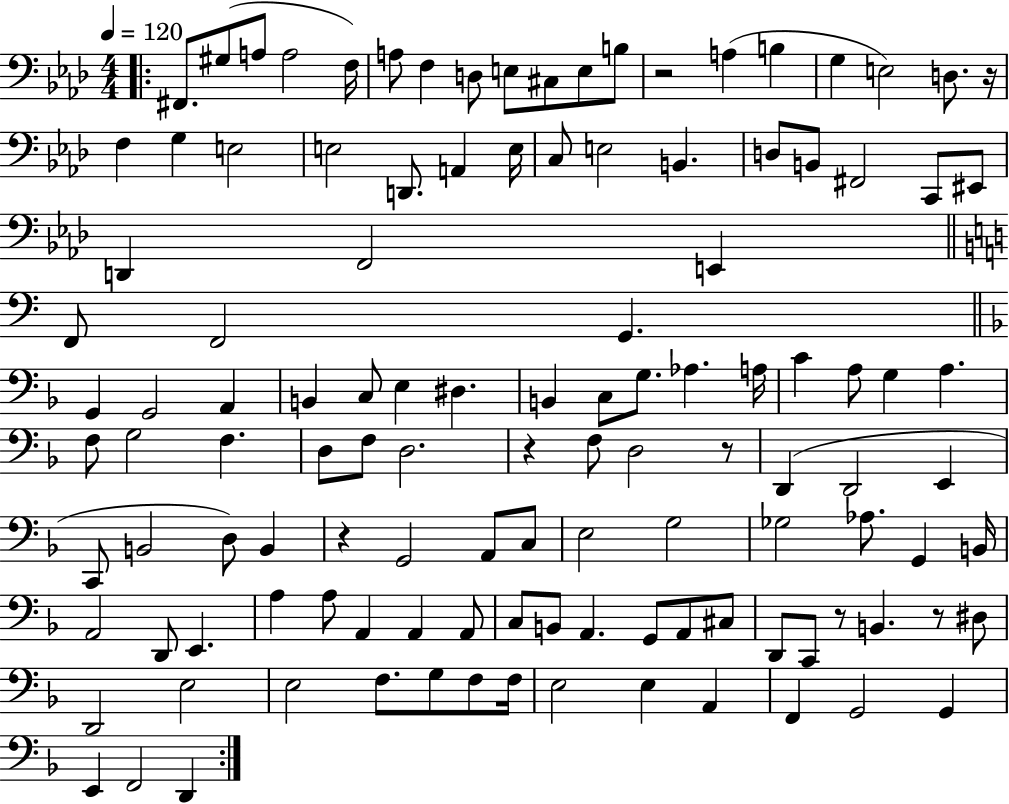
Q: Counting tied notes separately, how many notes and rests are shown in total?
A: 119